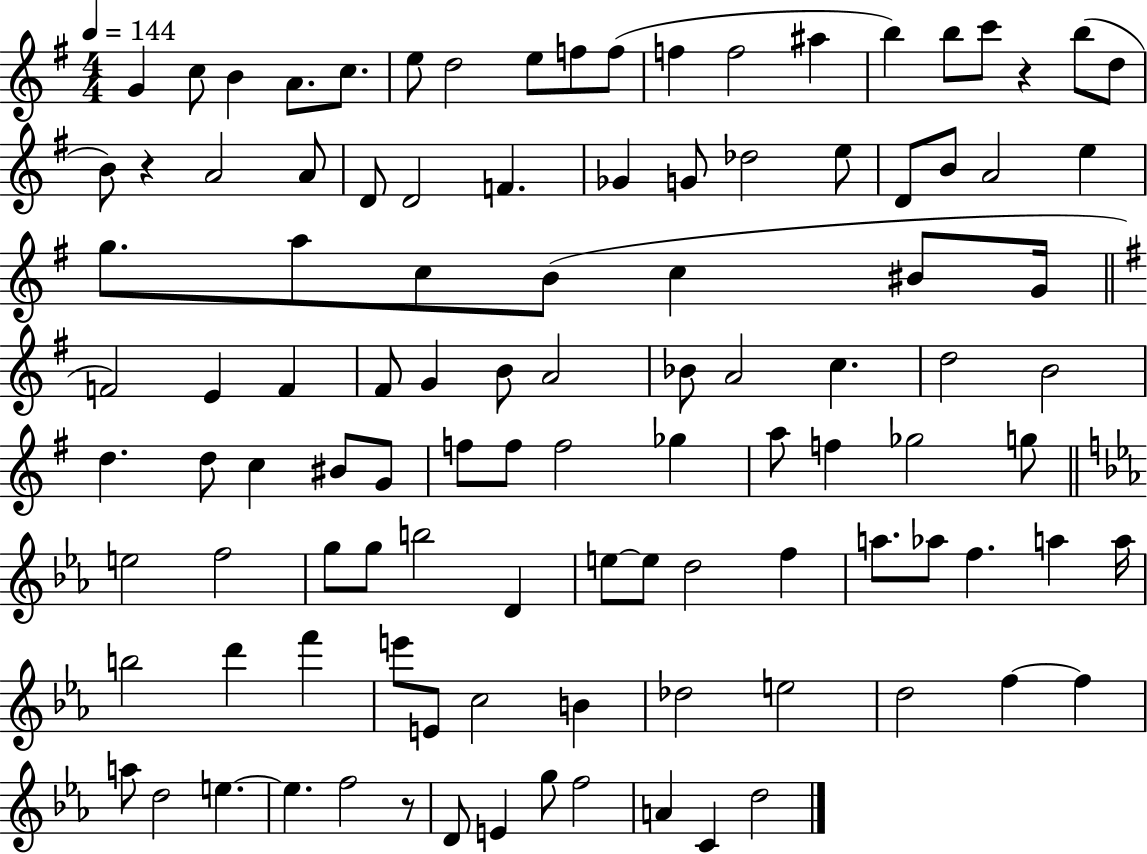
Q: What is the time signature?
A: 4/4